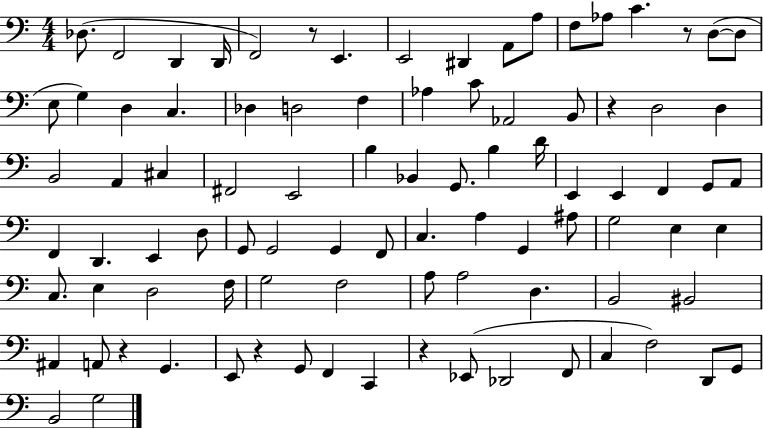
Db3/e. F2/h D2/q D2/s F2/h R/e E2/q. E2/h D#2/q A2/e A3/e F3/e Ab3/e C4/q. R/e D3/e D3/e E3/e G3/q D3/q C3/q. Db3/q D3/h F3/q Ab3/q C4/e Ab2/h B2/e R/q D3/h D3/q B2/h A2/q C#3/q F#2/h E2/h B3/q Bb2/q G2/e. B3/q D4/s E2/q E2/q F2/q G2/e A2/e F2/q D2/q. E2/q D3/e G2/e G2/h G2/q F2/e C3/q. A3/q G2/q A#3/e G3/h E3/q E3/q C3/e. E3/q D3/h F3/s G3/h F3/h A3/e A3/h D3/q. B2/h B#2/h A#2/q A2/e R/q G2/q. E2/e R/q G2/e F2/q C2/q R/q Eb2/e Db2/h F2/e C3/q F3/h D2/e G2/e B2/h G3/h